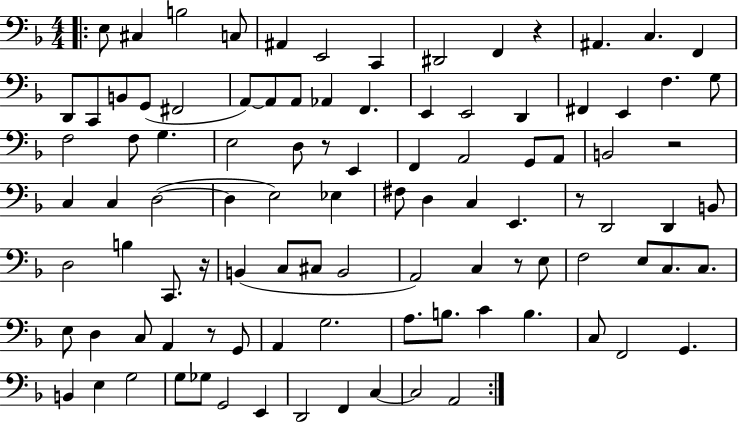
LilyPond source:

{
  \clef bass
  \numericTimeSignature
  \time 4/4
  \key f \major
  \repeat volta 2 { \bar ".|:" e8 cis4 b2 c8 | ais,4 e,2 c,4 | dis,2 f,4 r4 | ais,4. c4. f,4 | \break d,8 c,8 b,8 g,8( fis,2 | a,8~) a,8 a,8 aes,4 f,4. | e,4 e,2 d,4 | fis,4 e,4 f4. g8 | \break f2 f8 g4. | e2 d8 r8 e,4 | f,4 a,2 g,8 a,8 | b,2 r2 | \break c4 c4 d2~( | d4 e2) ees4 | fis8 d4 c4 e,4. | r8 d,2 d,4 b,8 | \break d2 b4 c,8. r16 | b,4( c8 cis8 b,2 | a,2) c4 r8 e8 | f2 e8 c8. c8. | \break e8 d4 c8 a,4 r8 g,8 | a,4 g2. | a8. b8. c'4 b4. | c8 f,2 g,4. | \break b,4 e4 g2 | g8 ges8 g,2 e,4 | d,2 f,4 c4~ | c2 a,2 | \break }
}